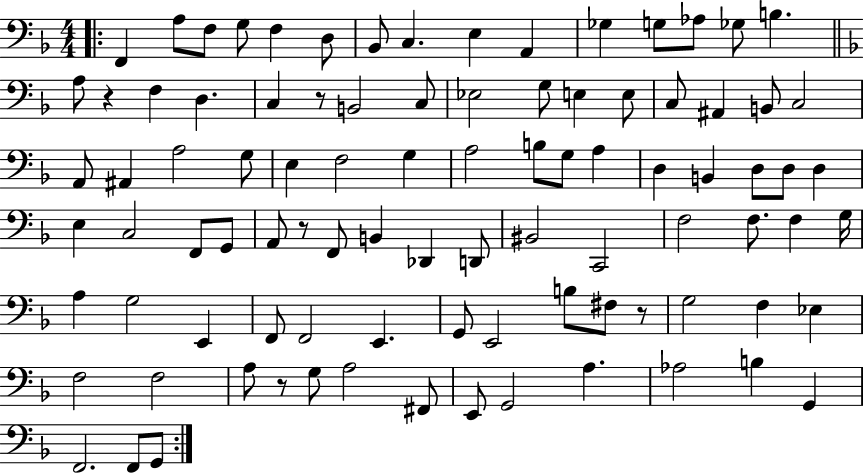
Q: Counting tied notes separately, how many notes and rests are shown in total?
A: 93